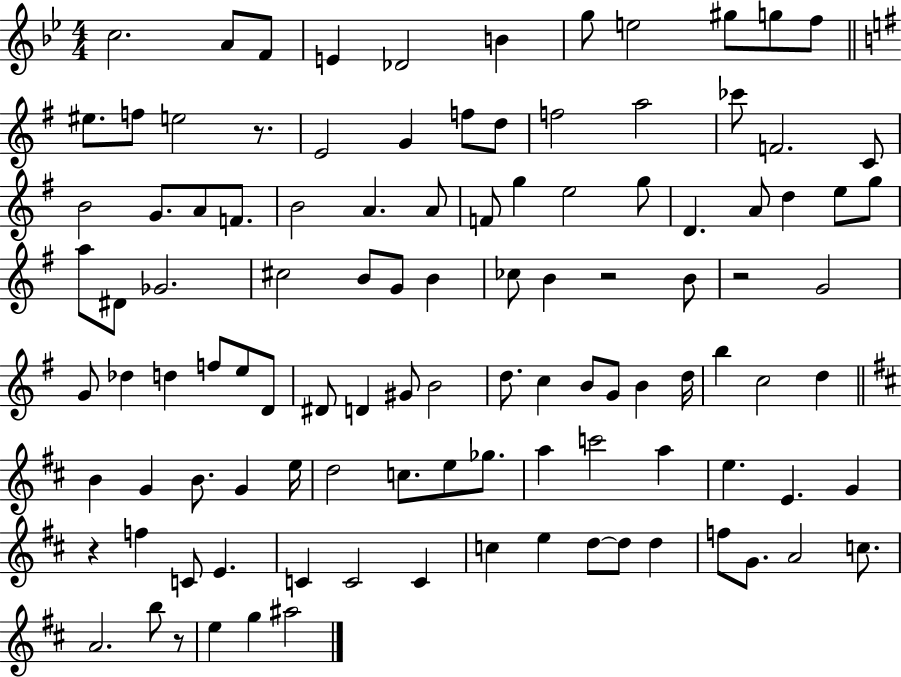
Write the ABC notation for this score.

X:1
T:
M:4/4
L:1/8
K:Bb
c6 A F | =E2 _D4 =B2 | g =e4 ^g =g f ||
K:Em
^e3/2 =f =e4 z3/2 | E4 G2 =f d | =f4 a4 | _c' =F6 =C |
B4 G3/2 A =F3/2 | B4 A3 A | =F g2 e4 g | D3 A d2 e g |
a ^D _G6 | ^c4 B G B2 | _c B2 z4 B | z4 G4 |
G _d2 =d2 =f e =D | ^D =D2 ^G B4 | d3/2 c2 B G B2 d/2 | b2 c4 d2 ||
K:D
B2 G2 B3/2 G2 e/2 | d4 =c3/2 e _g3/2 | a2 =c'4 a2 | e3 E3 G2 |
z2 =f2 =C E3 | =C2 =C4 =C2 | =c2 e2 d- d d2 | =f G3/2 A4 =c3/2 |
A6 b z | e2 g2 ^a4 |]